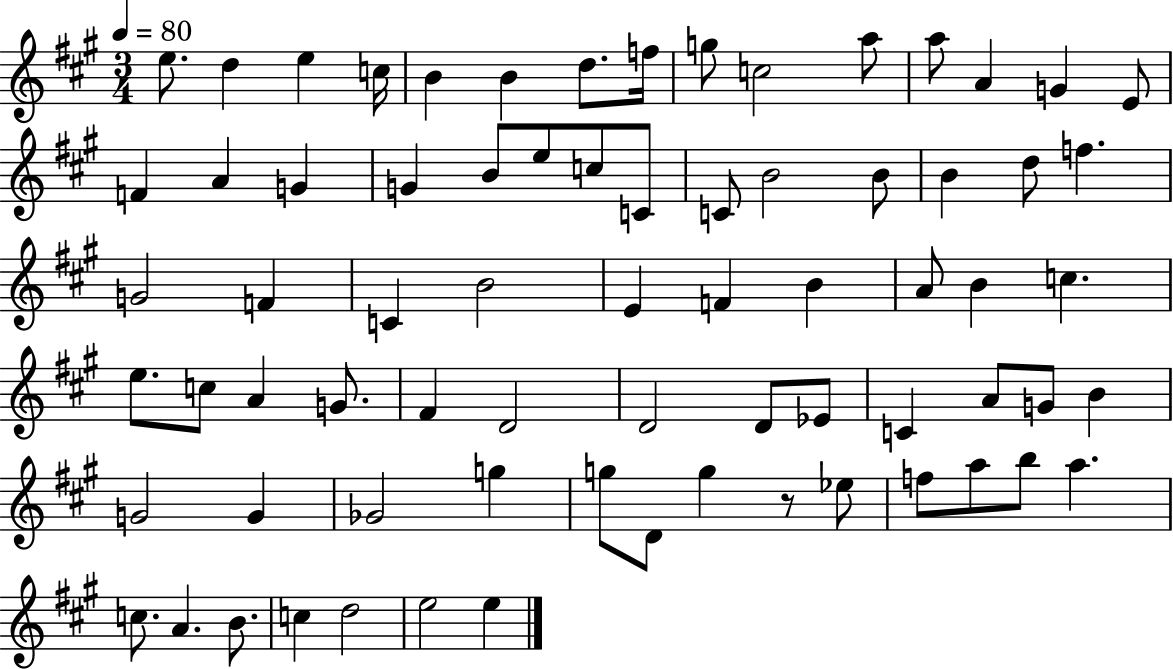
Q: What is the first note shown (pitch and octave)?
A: E5